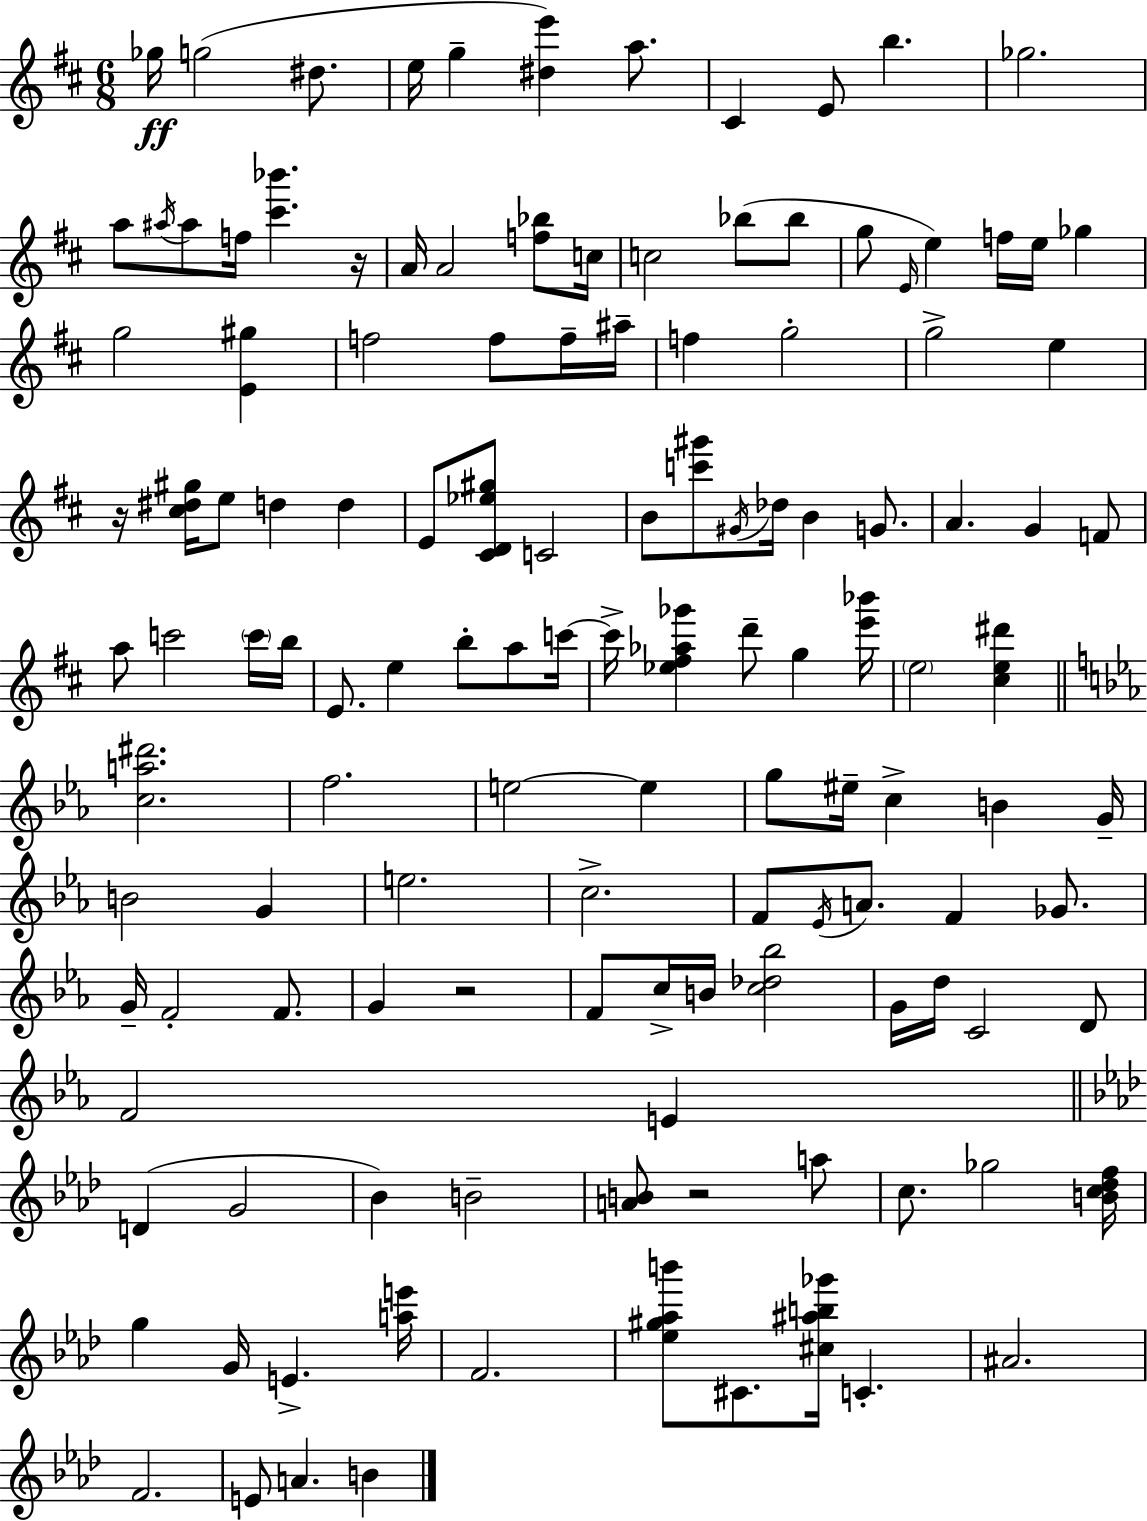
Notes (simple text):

Gb5/s G5/h D#5/e. E5/s G5/q [D#5,E6]/q A5/e. C#4/q E4/e B5/q. Gb5/h. A5/e {A#5/s} A#5/e F5/s [C#6,Bb6]/q. R/s A4/s A4/h [F5,Bb5]/e C5/s C5/h Bb5/e Bb5/e G5/e {E4/s} E5/q F5/s E5/s Gb5/q G5/h [E4,G#5]/q F5/h F5/e F5/s A#5/s F5/q G5/h G5/h E5/q R/s [C#5,D#5,G#5]/s E5/e D5/q D5/q E4/e [C#4,D4,Eb5,G#5]/e C4/h B4/e [C6,G#6]/e {G#4/s} Db5/s B4/q G4/e. A4/q. G4/q F4/e A5/e C6/h C6/s B5/s E4/e. E5/q B5/e A5/e C6/s C6/s [Eb5,F#5,Ab5,Gb6]/q D6/e G5/q [E6,Bb6]/s E5/h [C#5,E5,D#6]/q [C5,A5,D#6]/h. F5/h. E5/h E5/q G5/e E#5/s C5/q B4/q G4/s B4/h G4/q E5/h. C5/h. F4/e {Eb4/s} A4/e. F4/q Gb4/e. G4/s F4/h F4/e. G4/q R/h F4/e C5/s B4/s [C5,Db5,Bb5]/h G4/s D5/s C4/h D4/e F4/h E4/q D4/q G4/h Bb4/q B4/h [A4,B4]/e R/h A5/e C5/e. Gb5/h [B4,C5,Db5,F5]/s G5/q G4/s E4/q. [A5,E6]/s F4/h. [Eb5,G#5,Ab5,B6]/e C#4/e. [C#5,A#5,B5,Gb6]/s C4/q. A#4/h. F4/h. E4/e A4/q. B4/q